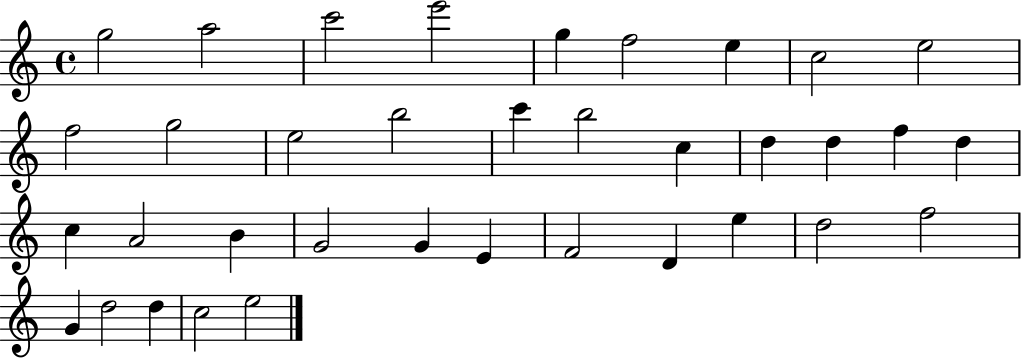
{
  \clef treble
  \time 4/4
  \defaultTimeSignature
  \key c \major
  g''2 a''2 | c'''2 e'''2 | g''4 f''2 e''4 | c''2 e''2 | \break f''2 g''2 | e''2 b''2 | c'''4 b''2 c''4 | d''4 d''4 f''4 d''4 | \break c''4 a'2 b'4 | g'2 g'4 e'4 | f'2 d'4 e''4 | d''2 f''2 | \break g'4 d''2 d''4 | c''2 e''2 | \bar "|."
}